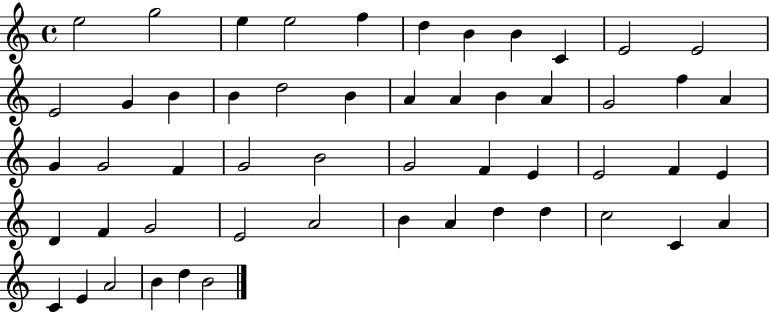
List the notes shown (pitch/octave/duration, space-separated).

E5/h G5/h E5/q E5/h F5/q D5/q B4/q B4/q C4/q E4/h E4/h E4/h G4/q B4/q B4/q D5/h B4/q A4/q A4/q B4/q A4/q G4/h F5/q A4/q G4/q G4/h F4/q G4/h B4/h G4/h F4/q E4/q E4/h F4/q E4/q D4/q F4/q G4/h E4/h A4/h B4/q A4/q D5/q D5/q C5/h C4/q A4/q C4/q E4/q A4/h B4/q D5/q B4/h